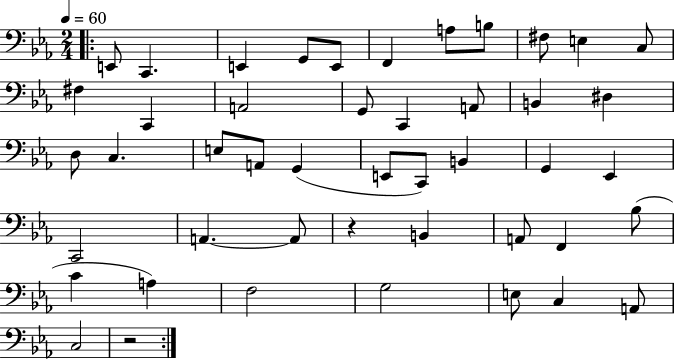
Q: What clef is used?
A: bass